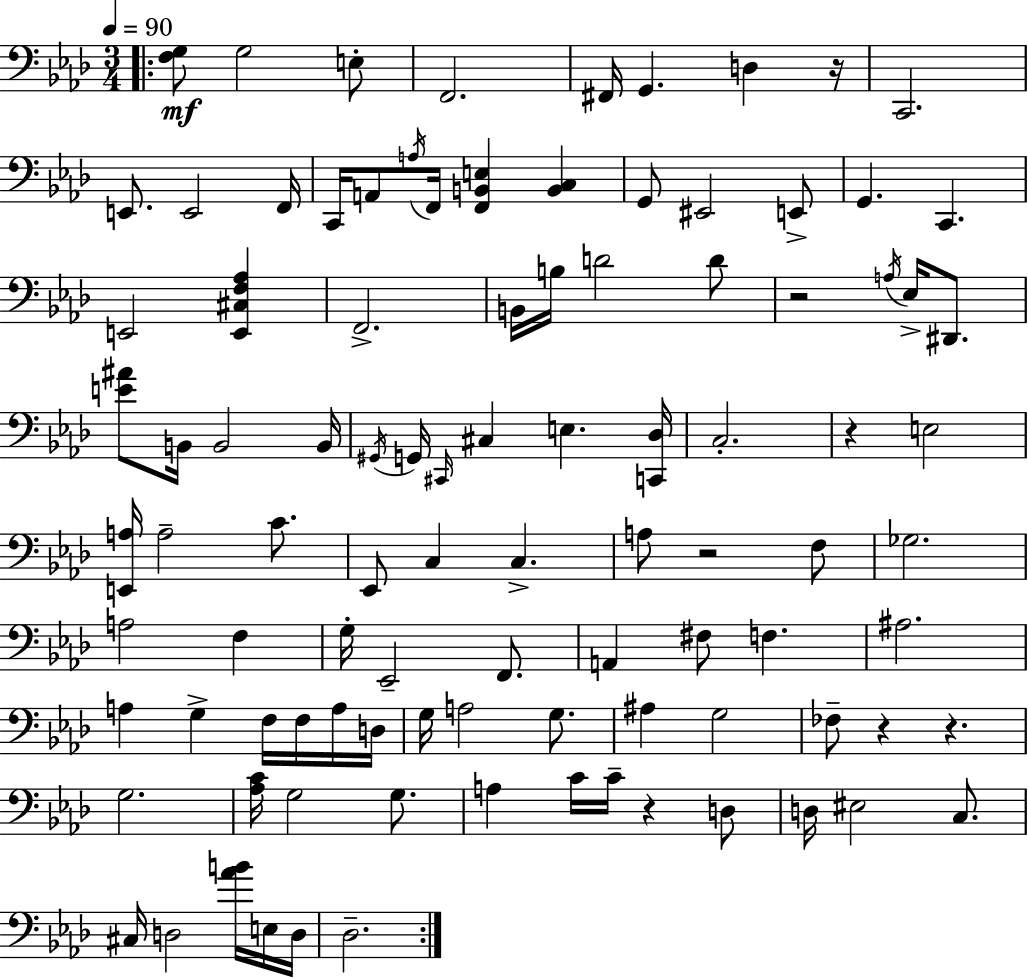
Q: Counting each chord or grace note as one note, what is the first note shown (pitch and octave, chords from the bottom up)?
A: [F3,G3]